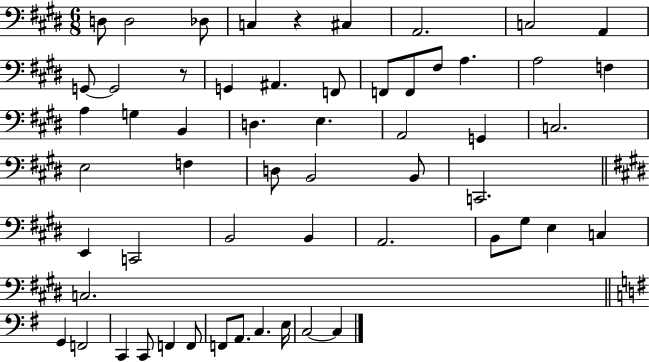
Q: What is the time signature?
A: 6/8